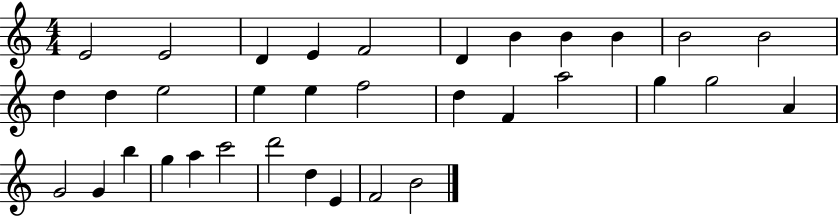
E4/h E4/h D4/q E4/q F4/h D4/q B4/q B4/q B4/q B4/h B4/h D5/q D5/q E5/h E5/q E5/q F5/h D5/q F4/q A5/h G5/q G5/h A4/q G4/h G4/q B5/q G5/q A5/q C6/h D6/h D5/q E4/q F4/h B4/h